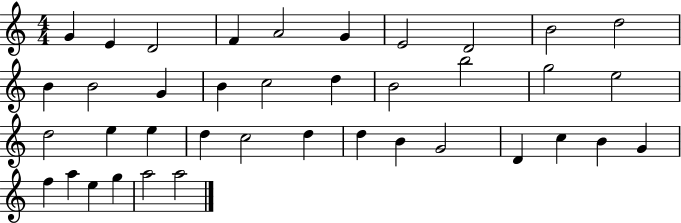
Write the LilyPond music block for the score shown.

{
  \clef treble
  \numericTimeSignature
  \time 4/4
  \key c \major
  g'4 e'4 d'2 | f'4 a'2 g'4 | e'2 d'2 | b'2 d''2 | \break b'4 b'2 g'4 | b'4 c''2 d''4 | b'2 b''2 | g''2 e''2 | \break d''2 e''4 e''4 | d''4 c''2 d''4 | d''4 b'4 g'2 | d'4 c''4 b'4 g'4 | \break f''4 a''4 e''4 g''4 | a''2 a''2 | \bar "|."
}